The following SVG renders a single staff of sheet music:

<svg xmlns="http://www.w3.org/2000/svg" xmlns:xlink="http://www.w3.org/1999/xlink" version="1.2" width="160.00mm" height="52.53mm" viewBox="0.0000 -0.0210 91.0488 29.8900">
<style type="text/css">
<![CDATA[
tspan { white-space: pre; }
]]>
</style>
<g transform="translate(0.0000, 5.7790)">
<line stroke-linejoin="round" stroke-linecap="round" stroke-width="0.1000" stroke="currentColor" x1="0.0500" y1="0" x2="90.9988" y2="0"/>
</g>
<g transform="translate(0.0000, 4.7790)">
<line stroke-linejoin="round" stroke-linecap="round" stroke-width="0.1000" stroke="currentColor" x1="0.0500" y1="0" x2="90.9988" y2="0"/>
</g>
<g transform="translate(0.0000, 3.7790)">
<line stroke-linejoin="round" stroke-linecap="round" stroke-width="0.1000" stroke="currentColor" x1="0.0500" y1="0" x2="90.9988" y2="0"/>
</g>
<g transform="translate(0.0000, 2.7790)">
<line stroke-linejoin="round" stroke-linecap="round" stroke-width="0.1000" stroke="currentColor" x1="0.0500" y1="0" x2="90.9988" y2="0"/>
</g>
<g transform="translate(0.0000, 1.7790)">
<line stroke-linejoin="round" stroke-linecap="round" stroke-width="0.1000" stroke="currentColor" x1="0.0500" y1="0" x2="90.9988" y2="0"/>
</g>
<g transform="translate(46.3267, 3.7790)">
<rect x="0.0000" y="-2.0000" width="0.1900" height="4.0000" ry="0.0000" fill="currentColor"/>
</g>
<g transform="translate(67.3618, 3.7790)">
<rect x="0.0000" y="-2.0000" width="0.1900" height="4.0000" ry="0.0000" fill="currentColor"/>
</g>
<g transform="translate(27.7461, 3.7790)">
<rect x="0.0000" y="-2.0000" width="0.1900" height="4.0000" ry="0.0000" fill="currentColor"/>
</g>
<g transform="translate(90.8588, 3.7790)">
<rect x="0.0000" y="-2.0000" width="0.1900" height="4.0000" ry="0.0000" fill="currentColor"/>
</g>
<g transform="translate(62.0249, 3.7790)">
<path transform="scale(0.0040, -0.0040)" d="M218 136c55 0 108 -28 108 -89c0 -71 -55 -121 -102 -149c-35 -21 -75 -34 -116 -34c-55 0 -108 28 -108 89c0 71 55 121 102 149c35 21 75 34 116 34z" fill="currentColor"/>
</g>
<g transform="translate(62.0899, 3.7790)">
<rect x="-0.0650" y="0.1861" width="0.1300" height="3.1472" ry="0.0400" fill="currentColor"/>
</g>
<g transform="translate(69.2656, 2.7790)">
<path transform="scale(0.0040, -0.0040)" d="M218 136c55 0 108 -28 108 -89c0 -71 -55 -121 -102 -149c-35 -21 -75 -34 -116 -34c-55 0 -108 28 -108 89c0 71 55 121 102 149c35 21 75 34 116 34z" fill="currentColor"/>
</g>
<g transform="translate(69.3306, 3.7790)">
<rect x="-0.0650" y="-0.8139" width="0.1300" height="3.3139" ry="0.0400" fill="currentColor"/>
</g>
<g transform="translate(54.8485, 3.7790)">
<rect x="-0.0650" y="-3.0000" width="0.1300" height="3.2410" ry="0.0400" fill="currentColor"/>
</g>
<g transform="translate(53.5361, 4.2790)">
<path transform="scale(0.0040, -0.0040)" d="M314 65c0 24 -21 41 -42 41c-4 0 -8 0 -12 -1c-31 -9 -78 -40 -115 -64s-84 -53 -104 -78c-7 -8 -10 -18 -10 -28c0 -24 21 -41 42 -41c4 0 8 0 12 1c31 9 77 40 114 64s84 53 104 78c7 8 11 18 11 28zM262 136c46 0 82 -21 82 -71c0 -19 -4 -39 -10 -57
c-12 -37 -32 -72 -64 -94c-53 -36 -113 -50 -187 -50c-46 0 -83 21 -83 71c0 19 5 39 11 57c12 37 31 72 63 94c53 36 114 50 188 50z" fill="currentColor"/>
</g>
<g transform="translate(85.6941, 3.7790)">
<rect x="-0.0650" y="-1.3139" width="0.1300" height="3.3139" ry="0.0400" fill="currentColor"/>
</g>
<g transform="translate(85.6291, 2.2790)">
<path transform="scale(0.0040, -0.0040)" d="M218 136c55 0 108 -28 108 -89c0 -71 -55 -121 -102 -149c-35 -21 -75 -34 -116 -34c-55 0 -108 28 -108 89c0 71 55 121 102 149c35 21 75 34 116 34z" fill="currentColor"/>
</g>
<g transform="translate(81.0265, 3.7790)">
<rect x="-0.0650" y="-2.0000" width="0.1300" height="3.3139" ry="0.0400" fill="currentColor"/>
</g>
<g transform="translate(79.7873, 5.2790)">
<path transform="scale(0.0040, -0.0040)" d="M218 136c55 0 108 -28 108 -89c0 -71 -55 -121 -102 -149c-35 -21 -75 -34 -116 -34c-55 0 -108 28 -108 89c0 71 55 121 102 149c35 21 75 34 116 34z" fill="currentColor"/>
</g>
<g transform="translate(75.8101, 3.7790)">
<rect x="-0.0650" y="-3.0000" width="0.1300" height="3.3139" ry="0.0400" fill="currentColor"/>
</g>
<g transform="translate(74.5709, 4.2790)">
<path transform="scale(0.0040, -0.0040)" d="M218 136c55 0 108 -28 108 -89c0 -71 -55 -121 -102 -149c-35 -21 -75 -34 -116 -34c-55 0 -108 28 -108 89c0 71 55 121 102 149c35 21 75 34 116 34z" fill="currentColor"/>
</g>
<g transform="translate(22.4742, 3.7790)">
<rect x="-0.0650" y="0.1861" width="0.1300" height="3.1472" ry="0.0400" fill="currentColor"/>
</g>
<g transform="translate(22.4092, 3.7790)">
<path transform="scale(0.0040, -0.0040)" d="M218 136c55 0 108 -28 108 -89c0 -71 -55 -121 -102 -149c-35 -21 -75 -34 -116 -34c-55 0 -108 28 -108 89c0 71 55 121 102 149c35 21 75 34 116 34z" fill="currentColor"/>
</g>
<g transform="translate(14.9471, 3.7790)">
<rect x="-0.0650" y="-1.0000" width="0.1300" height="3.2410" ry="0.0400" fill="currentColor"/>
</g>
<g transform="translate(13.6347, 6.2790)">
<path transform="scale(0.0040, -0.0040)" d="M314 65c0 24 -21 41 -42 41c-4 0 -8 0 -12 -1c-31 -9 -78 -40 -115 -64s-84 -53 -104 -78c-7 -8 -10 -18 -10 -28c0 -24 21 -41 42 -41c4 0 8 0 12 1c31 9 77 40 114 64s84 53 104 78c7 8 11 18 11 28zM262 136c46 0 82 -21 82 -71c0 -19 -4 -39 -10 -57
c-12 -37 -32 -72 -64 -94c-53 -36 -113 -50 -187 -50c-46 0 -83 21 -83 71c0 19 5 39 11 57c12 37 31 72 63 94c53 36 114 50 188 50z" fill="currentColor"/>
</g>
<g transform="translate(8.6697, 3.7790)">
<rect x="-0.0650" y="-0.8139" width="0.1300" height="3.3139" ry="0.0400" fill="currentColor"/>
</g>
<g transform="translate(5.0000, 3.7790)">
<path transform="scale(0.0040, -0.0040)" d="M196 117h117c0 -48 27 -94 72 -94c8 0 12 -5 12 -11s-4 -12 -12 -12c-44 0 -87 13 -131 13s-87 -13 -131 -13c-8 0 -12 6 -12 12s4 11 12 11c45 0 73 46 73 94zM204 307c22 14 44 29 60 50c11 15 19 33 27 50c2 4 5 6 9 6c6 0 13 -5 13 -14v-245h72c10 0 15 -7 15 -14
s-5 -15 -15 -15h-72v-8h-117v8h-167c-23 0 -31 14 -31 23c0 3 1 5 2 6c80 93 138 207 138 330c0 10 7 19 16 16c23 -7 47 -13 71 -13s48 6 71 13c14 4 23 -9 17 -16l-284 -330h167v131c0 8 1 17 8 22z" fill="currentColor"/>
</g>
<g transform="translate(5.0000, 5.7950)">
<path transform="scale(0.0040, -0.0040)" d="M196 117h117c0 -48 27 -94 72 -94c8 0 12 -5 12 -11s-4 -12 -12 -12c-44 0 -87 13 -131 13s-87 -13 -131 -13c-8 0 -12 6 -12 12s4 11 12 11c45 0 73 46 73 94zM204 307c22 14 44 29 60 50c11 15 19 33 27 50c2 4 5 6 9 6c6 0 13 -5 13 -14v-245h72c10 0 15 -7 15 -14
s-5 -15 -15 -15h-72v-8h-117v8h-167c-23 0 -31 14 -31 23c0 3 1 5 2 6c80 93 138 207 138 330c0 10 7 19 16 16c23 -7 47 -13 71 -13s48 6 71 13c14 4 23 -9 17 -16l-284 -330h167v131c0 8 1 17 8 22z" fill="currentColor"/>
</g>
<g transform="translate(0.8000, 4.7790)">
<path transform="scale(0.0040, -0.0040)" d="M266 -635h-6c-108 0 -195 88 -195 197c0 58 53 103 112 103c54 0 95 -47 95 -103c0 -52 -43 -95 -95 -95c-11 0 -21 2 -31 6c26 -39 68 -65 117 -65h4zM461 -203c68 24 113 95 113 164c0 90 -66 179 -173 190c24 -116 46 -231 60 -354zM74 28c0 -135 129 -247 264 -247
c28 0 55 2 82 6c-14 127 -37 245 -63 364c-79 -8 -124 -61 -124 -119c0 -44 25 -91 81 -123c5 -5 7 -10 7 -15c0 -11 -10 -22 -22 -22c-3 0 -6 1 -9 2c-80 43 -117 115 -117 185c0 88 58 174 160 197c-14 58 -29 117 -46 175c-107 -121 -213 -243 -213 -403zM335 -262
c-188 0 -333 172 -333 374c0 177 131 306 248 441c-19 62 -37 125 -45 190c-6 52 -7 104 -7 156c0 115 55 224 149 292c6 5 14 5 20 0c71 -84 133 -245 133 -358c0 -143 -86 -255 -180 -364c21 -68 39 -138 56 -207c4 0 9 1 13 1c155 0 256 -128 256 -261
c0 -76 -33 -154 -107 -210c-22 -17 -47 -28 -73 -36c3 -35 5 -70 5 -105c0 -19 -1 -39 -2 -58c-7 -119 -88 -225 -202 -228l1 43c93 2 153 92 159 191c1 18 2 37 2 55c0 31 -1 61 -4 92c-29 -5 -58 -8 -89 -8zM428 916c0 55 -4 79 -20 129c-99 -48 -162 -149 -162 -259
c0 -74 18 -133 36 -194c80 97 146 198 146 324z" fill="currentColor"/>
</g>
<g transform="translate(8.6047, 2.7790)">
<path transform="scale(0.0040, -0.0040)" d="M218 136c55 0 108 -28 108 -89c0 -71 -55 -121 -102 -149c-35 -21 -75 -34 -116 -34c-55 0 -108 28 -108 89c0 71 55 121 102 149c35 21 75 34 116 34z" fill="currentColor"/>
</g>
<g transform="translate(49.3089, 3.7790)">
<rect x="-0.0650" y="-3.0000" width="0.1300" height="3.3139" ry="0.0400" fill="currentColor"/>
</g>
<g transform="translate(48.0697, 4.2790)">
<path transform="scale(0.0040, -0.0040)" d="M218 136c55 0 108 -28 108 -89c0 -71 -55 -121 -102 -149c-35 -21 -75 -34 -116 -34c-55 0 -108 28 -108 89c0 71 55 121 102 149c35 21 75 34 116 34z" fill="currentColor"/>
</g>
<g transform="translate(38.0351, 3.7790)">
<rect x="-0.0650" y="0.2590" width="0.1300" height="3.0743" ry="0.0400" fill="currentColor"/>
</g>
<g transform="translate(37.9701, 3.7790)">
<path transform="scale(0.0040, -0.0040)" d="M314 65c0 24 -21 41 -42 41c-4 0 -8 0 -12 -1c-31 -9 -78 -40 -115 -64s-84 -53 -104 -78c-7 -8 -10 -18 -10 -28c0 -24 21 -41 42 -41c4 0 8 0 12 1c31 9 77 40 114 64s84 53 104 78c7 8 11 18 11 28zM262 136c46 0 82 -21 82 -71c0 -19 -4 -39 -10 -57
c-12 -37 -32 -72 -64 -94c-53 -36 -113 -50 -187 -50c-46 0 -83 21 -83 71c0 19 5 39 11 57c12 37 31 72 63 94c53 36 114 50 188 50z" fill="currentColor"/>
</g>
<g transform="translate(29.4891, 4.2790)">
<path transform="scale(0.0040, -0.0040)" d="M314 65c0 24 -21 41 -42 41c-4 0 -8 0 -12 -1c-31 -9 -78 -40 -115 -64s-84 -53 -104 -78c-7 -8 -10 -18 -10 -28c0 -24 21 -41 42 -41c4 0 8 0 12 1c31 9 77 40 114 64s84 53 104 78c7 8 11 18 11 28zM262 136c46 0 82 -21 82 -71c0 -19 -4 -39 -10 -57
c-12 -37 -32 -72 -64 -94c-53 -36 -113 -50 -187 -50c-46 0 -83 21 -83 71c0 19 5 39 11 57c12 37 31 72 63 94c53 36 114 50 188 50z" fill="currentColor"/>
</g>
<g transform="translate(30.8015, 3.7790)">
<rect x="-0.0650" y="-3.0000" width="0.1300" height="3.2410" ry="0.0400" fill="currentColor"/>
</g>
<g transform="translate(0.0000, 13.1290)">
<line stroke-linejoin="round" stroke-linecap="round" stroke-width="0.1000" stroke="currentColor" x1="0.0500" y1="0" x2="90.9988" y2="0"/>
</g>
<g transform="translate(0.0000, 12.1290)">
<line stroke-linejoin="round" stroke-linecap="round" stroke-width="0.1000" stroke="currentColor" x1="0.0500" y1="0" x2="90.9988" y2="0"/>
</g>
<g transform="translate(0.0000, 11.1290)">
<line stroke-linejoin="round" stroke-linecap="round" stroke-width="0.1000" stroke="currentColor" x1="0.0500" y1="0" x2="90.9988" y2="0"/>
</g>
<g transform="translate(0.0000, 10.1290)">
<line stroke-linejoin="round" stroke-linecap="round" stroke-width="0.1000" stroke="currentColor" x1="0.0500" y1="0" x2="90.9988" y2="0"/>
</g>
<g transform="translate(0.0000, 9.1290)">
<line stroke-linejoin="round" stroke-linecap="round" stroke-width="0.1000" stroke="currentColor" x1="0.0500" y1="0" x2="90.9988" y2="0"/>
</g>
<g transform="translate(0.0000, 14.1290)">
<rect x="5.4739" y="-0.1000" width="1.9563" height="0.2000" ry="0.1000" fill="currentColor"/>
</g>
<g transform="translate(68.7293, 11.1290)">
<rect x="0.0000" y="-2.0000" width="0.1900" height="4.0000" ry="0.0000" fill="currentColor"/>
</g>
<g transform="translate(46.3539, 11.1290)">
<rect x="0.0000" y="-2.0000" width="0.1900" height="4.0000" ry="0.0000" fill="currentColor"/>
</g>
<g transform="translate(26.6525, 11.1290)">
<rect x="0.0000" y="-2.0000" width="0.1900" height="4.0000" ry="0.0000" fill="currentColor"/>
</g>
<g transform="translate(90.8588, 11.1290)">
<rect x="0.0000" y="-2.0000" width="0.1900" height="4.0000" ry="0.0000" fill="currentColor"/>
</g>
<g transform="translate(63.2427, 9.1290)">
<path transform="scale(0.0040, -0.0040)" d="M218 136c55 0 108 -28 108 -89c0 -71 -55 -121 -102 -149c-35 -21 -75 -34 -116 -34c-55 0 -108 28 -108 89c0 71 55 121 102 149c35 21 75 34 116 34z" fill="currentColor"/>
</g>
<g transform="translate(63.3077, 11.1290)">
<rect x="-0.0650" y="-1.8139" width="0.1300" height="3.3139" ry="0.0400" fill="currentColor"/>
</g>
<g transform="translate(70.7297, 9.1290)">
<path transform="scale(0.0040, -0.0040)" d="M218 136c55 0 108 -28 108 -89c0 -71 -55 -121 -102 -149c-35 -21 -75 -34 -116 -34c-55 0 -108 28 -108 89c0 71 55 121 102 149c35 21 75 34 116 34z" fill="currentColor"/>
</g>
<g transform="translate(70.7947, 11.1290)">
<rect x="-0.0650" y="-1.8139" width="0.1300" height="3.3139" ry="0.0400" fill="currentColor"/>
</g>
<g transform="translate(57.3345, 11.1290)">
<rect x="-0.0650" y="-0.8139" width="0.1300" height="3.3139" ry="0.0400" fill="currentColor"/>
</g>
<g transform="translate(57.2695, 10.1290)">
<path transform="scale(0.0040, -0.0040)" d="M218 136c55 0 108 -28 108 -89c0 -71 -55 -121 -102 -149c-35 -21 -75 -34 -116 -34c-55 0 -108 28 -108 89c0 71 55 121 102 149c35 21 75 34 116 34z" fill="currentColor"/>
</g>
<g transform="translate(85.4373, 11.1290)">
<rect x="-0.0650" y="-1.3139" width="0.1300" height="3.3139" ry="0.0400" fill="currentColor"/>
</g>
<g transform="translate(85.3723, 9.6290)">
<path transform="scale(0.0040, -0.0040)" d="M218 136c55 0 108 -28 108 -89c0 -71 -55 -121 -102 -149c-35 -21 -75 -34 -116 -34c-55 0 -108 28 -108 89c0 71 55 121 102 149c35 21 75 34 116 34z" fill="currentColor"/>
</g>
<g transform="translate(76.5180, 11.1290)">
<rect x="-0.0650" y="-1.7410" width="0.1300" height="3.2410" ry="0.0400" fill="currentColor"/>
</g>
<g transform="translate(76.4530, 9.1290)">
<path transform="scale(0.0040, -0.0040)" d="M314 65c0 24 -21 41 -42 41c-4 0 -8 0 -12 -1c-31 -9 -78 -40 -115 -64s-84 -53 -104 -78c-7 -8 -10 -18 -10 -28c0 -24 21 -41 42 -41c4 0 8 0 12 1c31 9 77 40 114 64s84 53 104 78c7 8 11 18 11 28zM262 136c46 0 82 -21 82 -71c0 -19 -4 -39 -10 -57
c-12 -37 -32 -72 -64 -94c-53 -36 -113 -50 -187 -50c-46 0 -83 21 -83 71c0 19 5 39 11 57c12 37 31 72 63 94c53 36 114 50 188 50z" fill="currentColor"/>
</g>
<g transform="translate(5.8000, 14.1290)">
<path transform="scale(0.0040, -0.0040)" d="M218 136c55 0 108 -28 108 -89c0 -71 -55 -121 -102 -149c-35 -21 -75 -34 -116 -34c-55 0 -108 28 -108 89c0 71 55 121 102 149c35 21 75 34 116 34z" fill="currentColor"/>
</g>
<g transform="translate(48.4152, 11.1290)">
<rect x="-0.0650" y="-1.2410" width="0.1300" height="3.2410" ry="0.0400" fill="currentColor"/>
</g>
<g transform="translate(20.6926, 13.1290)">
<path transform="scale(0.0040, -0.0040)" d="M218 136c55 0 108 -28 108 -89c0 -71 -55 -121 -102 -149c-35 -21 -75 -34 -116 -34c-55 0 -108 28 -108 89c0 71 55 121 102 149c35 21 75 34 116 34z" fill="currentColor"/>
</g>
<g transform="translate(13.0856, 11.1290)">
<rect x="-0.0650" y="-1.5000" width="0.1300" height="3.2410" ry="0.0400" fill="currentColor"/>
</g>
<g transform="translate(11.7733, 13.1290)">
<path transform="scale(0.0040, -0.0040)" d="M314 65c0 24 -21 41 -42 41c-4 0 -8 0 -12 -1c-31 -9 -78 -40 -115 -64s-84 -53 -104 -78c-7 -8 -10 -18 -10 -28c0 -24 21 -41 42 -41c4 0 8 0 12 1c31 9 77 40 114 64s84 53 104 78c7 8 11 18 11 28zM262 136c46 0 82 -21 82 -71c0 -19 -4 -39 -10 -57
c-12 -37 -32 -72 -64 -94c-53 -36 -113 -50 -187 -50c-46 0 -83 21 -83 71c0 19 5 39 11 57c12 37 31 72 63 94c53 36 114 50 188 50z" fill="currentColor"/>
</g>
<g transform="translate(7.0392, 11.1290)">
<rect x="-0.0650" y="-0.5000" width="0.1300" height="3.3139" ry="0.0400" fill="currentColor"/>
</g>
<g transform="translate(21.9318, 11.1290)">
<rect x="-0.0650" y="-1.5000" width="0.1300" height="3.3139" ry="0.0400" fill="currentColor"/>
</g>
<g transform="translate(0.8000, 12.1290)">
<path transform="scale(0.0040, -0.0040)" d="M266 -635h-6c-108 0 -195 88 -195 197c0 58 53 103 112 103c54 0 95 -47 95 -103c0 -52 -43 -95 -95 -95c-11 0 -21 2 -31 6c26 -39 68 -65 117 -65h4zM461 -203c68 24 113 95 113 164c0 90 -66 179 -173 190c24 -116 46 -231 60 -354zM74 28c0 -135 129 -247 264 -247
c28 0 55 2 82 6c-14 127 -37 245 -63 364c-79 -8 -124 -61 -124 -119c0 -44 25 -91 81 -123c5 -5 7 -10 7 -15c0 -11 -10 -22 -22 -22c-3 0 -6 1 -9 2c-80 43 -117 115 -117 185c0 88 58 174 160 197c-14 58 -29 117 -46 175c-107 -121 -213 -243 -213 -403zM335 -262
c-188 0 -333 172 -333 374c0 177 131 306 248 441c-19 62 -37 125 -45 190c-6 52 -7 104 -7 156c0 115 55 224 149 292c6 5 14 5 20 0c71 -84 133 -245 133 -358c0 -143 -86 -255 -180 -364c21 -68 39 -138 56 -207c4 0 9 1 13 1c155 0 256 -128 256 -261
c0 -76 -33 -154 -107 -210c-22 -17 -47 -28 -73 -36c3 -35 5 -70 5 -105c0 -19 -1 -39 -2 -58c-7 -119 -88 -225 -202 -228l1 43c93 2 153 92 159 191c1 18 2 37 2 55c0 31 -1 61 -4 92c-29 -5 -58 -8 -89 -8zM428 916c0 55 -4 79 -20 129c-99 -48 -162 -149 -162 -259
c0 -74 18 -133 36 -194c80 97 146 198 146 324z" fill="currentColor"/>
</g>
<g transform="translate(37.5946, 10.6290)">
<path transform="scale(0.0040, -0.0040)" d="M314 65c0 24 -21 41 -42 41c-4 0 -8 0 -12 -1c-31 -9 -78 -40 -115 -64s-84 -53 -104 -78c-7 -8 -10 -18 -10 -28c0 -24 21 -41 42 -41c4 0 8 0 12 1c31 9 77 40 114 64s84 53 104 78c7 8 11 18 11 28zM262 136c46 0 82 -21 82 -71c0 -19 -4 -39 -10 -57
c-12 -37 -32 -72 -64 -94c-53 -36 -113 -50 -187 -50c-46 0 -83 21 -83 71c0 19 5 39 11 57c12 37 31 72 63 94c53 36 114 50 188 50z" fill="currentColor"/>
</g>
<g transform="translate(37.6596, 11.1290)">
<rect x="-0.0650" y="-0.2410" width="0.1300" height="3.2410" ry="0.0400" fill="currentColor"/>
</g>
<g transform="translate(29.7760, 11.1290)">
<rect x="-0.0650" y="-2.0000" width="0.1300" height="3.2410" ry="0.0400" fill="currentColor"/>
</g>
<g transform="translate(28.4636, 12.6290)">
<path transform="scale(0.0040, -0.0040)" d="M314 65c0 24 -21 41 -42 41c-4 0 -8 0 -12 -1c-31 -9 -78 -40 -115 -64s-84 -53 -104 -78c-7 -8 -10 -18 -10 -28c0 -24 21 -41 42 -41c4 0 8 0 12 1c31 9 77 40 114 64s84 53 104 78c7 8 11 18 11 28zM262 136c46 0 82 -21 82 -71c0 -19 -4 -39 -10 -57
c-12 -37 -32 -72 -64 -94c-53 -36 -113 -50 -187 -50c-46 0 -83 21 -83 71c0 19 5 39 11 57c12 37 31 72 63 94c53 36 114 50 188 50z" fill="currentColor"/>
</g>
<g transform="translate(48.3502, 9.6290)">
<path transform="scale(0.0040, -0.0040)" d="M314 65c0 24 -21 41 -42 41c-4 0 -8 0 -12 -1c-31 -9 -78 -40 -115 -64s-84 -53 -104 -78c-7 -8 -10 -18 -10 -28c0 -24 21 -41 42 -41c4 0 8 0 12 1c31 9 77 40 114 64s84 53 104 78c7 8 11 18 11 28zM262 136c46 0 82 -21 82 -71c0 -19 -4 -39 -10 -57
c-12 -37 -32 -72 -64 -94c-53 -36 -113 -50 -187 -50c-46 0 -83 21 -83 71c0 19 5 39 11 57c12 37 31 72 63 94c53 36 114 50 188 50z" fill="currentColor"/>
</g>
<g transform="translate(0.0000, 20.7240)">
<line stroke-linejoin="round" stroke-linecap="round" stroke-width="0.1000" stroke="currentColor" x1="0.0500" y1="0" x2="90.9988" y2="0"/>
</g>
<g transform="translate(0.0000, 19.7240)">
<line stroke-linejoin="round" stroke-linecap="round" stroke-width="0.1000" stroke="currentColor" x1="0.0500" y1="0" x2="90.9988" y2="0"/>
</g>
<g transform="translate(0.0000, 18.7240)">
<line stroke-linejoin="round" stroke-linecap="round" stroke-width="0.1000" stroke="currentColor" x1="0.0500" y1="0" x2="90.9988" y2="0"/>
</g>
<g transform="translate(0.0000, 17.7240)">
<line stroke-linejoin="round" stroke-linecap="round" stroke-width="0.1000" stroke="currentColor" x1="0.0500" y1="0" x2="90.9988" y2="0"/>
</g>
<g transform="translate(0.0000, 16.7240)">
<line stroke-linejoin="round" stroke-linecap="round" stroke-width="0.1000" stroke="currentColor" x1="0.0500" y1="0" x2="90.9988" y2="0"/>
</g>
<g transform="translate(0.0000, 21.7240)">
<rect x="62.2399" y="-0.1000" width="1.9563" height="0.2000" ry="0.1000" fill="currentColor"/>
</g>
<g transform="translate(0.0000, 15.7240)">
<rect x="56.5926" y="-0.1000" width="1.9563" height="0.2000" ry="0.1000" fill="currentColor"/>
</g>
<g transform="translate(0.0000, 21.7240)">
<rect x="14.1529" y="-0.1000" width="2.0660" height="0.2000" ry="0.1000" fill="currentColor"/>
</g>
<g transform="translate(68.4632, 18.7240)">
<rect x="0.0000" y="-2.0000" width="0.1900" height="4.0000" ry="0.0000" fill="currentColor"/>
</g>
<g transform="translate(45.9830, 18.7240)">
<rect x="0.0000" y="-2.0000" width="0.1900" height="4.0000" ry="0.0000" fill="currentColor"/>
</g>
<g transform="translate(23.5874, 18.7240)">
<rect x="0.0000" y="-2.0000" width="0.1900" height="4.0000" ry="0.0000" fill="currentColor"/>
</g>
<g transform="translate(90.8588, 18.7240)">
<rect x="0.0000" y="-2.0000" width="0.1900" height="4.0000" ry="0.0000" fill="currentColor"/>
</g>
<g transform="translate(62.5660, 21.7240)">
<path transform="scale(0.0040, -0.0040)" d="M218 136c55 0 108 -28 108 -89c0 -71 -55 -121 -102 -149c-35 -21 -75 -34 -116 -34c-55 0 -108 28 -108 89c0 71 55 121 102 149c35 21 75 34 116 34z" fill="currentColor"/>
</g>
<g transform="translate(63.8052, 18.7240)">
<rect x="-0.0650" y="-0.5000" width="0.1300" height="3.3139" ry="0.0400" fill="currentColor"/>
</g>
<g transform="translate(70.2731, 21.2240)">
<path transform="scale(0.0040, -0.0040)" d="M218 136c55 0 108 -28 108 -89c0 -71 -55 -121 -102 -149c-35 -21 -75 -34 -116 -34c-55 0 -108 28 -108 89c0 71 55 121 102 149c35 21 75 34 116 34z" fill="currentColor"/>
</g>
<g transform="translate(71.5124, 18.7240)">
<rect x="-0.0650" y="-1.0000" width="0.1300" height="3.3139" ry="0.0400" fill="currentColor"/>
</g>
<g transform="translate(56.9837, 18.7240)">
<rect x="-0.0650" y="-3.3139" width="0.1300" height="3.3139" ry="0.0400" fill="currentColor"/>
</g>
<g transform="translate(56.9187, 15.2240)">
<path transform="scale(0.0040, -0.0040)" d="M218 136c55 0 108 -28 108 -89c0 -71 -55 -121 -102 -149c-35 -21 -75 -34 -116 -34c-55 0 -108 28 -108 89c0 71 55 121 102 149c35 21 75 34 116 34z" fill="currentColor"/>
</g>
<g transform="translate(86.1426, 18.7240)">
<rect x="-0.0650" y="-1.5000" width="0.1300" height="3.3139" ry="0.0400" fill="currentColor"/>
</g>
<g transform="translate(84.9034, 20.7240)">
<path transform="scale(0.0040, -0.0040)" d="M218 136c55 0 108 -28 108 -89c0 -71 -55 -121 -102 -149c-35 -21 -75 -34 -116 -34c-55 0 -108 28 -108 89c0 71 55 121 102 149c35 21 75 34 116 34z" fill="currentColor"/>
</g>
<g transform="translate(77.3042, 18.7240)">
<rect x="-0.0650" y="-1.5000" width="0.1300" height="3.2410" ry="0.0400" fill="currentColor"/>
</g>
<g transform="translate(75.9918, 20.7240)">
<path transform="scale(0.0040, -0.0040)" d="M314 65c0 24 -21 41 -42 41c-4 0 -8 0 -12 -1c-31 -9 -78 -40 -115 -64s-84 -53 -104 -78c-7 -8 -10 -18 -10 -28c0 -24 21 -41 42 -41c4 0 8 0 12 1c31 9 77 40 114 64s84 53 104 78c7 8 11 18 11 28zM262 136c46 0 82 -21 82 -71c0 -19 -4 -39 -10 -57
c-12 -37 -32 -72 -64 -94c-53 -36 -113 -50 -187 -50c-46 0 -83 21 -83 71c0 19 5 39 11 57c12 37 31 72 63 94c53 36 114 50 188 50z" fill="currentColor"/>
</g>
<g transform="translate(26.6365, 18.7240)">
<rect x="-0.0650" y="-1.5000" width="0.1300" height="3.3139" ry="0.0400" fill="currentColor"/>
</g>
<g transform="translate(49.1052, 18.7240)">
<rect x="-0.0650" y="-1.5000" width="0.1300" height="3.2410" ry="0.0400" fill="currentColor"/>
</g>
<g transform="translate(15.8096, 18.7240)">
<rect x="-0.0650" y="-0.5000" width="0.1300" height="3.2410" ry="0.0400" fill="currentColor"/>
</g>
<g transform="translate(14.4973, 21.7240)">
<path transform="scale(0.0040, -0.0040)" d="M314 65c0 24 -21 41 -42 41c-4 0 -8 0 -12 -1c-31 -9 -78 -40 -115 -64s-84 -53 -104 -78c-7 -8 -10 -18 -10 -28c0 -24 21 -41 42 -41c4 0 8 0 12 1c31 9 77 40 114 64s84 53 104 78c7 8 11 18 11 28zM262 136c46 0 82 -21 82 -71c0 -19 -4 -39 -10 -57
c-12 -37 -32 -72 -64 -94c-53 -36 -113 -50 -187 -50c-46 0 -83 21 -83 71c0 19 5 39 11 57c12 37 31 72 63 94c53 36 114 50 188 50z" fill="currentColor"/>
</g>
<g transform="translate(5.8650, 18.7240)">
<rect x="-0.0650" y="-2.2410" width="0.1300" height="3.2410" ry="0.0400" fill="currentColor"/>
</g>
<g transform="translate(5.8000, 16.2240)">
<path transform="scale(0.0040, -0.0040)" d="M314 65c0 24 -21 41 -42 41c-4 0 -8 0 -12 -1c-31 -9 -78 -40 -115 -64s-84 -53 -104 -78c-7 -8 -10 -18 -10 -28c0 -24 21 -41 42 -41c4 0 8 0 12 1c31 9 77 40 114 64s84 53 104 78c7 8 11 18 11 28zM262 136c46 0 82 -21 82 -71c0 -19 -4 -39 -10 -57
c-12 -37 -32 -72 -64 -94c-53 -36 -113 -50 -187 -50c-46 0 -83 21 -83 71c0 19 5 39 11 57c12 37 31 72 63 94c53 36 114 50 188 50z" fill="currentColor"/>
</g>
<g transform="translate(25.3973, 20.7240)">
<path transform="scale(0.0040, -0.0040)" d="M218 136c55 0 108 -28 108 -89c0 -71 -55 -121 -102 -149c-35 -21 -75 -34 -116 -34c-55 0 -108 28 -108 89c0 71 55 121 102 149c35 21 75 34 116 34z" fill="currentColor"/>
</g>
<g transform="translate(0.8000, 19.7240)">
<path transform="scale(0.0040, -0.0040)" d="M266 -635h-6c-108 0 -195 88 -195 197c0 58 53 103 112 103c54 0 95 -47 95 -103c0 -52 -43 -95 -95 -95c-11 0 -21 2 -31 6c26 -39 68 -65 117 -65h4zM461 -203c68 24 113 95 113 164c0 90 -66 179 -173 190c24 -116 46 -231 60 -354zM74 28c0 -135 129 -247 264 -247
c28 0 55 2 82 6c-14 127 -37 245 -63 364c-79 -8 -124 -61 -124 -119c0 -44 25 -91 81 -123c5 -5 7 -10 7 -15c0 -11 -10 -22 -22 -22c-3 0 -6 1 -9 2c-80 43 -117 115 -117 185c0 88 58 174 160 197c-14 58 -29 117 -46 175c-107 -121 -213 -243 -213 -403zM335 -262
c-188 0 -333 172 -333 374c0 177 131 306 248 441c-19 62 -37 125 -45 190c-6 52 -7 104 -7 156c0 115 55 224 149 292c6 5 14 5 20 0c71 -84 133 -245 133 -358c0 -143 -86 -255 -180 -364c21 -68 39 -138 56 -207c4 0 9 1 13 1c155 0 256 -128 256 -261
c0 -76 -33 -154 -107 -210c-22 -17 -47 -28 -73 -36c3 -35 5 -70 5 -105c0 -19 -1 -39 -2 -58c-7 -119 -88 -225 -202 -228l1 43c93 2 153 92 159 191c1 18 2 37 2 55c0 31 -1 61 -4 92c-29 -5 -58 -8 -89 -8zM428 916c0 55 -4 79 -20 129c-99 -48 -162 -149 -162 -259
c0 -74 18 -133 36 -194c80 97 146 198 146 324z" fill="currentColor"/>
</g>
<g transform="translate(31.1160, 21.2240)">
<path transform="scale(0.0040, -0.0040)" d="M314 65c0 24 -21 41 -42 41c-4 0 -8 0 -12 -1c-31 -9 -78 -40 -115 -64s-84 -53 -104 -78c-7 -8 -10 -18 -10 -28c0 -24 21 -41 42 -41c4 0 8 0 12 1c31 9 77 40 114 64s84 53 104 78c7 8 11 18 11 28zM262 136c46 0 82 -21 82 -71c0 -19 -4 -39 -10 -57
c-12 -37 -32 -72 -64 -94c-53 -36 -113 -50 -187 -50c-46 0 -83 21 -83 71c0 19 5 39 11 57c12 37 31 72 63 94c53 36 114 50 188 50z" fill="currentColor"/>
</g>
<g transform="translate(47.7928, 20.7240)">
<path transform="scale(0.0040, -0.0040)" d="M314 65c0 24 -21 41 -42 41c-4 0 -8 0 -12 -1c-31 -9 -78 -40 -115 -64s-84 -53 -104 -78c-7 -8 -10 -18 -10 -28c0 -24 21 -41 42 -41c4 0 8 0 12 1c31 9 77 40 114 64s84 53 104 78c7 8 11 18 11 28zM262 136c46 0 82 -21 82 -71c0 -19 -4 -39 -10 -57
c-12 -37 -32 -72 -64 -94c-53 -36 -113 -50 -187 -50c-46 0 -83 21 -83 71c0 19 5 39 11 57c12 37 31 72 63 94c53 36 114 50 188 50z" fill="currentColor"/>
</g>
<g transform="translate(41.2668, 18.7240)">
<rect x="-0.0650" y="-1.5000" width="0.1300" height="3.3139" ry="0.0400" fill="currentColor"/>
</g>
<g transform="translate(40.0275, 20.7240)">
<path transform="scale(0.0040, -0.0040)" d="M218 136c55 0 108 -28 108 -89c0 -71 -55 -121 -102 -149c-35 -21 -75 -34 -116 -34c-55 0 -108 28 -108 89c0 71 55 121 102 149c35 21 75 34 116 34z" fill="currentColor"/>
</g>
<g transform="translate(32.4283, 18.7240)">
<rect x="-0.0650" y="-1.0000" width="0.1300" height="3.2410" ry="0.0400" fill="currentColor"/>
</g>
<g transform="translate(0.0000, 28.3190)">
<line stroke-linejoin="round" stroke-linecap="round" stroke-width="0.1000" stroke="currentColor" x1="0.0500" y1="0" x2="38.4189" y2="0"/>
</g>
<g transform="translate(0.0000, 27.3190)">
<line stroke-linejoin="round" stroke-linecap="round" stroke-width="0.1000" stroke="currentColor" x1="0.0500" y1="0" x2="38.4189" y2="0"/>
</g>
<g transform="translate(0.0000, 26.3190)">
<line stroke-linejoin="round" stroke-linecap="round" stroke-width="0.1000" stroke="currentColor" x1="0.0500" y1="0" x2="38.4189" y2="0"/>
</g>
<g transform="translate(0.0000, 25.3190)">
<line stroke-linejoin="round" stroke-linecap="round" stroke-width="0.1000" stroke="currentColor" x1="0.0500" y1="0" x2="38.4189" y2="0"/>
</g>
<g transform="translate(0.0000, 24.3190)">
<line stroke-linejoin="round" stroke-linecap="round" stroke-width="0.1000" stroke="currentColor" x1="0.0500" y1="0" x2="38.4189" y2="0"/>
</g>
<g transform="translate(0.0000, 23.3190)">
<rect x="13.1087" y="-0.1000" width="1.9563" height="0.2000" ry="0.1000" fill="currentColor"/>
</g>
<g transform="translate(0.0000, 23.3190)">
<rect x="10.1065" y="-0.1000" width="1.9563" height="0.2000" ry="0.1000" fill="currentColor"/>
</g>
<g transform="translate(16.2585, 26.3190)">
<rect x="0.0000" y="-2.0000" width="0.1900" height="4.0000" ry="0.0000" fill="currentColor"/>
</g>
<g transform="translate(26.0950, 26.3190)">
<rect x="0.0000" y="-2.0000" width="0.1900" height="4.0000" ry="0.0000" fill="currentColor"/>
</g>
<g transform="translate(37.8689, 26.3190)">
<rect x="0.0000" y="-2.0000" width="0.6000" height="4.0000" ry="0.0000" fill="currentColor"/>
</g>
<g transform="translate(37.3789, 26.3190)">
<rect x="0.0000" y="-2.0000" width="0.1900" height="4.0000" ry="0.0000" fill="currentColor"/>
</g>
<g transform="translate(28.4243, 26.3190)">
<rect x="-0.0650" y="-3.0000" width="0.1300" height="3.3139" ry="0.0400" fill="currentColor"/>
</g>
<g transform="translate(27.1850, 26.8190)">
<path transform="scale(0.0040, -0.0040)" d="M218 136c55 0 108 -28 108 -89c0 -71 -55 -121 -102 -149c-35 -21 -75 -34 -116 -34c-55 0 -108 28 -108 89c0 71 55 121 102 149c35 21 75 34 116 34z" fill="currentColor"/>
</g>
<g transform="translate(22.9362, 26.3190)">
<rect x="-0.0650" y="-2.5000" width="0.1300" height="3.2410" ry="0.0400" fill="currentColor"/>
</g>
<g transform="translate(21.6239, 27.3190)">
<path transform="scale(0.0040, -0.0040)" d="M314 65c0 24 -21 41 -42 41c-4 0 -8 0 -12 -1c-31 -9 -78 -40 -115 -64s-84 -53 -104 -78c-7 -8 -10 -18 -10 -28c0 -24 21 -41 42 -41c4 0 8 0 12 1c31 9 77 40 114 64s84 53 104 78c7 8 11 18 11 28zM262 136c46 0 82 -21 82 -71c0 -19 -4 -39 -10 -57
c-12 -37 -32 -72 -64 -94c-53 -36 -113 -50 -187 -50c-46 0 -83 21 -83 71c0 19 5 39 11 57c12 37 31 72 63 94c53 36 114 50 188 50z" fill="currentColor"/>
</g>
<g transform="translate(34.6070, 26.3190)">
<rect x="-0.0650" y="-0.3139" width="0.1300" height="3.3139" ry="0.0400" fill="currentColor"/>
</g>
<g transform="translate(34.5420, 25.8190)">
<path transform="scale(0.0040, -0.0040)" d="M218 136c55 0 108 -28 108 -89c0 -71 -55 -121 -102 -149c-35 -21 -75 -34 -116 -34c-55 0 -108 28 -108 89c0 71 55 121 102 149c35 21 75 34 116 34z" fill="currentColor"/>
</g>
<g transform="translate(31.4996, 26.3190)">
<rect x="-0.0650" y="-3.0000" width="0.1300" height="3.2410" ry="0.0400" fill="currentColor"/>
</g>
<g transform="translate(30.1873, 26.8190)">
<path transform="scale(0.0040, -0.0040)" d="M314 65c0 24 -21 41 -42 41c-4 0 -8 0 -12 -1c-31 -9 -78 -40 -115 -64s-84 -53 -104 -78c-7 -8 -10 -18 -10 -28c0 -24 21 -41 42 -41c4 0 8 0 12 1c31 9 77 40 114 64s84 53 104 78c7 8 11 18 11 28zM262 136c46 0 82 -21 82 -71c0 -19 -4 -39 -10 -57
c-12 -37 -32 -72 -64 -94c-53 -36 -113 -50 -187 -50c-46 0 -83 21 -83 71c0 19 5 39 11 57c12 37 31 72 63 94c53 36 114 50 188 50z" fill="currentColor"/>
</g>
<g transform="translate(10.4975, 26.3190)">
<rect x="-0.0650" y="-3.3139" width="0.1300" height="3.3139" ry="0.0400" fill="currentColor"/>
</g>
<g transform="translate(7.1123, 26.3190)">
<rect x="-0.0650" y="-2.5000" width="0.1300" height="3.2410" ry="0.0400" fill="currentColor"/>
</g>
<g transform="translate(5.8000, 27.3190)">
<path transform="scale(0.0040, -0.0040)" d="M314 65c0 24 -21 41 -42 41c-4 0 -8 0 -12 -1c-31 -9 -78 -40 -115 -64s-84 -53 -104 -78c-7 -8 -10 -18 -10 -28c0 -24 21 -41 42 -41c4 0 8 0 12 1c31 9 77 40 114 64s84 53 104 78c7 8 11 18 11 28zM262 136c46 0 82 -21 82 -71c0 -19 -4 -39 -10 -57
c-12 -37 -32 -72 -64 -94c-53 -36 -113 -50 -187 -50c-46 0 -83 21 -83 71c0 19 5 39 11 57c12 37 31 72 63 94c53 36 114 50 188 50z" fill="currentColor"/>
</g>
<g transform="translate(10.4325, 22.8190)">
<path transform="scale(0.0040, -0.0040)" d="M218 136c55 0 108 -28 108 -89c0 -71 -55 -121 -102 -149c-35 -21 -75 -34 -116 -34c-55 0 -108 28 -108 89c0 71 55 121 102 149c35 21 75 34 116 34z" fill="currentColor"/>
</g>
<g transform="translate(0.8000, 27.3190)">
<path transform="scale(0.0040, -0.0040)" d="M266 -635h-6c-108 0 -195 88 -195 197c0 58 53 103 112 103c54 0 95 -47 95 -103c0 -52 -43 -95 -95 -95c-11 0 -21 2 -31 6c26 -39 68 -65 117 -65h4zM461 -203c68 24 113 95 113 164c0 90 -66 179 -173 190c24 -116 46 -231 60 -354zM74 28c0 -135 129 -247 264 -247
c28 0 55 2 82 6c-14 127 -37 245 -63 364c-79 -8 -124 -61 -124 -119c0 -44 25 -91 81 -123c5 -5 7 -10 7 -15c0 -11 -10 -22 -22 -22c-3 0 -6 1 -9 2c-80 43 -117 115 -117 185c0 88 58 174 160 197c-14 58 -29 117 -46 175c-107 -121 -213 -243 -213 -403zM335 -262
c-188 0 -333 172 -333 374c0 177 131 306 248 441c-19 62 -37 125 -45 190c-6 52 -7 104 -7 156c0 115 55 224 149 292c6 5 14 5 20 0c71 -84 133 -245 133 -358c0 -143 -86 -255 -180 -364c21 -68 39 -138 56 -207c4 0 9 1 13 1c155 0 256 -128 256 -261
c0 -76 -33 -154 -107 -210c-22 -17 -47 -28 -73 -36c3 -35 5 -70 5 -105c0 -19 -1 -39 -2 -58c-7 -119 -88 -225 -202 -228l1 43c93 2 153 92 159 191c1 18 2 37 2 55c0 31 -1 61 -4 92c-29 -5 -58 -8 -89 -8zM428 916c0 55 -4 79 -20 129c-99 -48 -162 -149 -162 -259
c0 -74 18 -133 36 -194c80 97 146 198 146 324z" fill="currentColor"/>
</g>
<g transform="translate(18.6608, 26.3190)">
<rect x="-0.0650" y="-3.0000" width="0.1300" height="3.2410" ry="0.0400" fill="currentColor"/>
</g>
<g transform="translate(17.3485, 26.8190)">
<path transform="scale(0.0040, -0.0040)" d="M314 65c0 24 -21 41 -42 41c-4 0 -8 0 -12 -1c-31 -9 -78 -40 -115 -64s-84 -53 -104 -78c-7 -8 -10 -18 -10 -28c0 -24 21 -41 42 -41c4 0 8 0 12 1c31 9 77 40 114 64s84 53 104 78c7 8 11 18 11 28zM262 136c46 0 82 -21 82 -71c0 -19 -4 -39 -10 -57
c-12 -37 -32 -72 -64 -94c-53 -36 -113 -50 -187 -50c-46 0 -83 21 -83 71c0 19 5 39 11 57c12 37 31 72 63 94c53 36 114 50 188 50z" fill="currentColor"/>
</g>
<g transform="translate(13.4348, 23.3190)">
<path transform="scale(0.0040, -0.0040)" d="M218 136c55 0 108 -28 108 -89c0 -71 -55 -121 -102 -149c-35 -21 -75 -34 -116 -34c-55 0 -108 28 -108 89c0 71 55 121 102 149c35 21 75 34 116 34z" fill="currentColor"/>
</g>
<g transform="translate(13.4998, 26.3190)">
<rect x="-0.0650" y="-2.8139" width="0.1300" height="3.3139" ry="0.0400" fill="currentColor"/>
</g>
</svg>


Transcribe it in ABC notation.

X:1
T:
M:4/4
L:1/8
K:C
d2 D4 B2 | A4 B4 | A2 A4 B2 | d2 A2 F2 e2 |
C2 E4 E2 | F4 c4 | e4 d2 f2 | f2 f4 e2 |
g4 C4 | E2 D4 E2 | E4 b2 C2 | D2 E4 E2 |
G4 b2 a2 | A4 G4 | A2 A4 c2 |]